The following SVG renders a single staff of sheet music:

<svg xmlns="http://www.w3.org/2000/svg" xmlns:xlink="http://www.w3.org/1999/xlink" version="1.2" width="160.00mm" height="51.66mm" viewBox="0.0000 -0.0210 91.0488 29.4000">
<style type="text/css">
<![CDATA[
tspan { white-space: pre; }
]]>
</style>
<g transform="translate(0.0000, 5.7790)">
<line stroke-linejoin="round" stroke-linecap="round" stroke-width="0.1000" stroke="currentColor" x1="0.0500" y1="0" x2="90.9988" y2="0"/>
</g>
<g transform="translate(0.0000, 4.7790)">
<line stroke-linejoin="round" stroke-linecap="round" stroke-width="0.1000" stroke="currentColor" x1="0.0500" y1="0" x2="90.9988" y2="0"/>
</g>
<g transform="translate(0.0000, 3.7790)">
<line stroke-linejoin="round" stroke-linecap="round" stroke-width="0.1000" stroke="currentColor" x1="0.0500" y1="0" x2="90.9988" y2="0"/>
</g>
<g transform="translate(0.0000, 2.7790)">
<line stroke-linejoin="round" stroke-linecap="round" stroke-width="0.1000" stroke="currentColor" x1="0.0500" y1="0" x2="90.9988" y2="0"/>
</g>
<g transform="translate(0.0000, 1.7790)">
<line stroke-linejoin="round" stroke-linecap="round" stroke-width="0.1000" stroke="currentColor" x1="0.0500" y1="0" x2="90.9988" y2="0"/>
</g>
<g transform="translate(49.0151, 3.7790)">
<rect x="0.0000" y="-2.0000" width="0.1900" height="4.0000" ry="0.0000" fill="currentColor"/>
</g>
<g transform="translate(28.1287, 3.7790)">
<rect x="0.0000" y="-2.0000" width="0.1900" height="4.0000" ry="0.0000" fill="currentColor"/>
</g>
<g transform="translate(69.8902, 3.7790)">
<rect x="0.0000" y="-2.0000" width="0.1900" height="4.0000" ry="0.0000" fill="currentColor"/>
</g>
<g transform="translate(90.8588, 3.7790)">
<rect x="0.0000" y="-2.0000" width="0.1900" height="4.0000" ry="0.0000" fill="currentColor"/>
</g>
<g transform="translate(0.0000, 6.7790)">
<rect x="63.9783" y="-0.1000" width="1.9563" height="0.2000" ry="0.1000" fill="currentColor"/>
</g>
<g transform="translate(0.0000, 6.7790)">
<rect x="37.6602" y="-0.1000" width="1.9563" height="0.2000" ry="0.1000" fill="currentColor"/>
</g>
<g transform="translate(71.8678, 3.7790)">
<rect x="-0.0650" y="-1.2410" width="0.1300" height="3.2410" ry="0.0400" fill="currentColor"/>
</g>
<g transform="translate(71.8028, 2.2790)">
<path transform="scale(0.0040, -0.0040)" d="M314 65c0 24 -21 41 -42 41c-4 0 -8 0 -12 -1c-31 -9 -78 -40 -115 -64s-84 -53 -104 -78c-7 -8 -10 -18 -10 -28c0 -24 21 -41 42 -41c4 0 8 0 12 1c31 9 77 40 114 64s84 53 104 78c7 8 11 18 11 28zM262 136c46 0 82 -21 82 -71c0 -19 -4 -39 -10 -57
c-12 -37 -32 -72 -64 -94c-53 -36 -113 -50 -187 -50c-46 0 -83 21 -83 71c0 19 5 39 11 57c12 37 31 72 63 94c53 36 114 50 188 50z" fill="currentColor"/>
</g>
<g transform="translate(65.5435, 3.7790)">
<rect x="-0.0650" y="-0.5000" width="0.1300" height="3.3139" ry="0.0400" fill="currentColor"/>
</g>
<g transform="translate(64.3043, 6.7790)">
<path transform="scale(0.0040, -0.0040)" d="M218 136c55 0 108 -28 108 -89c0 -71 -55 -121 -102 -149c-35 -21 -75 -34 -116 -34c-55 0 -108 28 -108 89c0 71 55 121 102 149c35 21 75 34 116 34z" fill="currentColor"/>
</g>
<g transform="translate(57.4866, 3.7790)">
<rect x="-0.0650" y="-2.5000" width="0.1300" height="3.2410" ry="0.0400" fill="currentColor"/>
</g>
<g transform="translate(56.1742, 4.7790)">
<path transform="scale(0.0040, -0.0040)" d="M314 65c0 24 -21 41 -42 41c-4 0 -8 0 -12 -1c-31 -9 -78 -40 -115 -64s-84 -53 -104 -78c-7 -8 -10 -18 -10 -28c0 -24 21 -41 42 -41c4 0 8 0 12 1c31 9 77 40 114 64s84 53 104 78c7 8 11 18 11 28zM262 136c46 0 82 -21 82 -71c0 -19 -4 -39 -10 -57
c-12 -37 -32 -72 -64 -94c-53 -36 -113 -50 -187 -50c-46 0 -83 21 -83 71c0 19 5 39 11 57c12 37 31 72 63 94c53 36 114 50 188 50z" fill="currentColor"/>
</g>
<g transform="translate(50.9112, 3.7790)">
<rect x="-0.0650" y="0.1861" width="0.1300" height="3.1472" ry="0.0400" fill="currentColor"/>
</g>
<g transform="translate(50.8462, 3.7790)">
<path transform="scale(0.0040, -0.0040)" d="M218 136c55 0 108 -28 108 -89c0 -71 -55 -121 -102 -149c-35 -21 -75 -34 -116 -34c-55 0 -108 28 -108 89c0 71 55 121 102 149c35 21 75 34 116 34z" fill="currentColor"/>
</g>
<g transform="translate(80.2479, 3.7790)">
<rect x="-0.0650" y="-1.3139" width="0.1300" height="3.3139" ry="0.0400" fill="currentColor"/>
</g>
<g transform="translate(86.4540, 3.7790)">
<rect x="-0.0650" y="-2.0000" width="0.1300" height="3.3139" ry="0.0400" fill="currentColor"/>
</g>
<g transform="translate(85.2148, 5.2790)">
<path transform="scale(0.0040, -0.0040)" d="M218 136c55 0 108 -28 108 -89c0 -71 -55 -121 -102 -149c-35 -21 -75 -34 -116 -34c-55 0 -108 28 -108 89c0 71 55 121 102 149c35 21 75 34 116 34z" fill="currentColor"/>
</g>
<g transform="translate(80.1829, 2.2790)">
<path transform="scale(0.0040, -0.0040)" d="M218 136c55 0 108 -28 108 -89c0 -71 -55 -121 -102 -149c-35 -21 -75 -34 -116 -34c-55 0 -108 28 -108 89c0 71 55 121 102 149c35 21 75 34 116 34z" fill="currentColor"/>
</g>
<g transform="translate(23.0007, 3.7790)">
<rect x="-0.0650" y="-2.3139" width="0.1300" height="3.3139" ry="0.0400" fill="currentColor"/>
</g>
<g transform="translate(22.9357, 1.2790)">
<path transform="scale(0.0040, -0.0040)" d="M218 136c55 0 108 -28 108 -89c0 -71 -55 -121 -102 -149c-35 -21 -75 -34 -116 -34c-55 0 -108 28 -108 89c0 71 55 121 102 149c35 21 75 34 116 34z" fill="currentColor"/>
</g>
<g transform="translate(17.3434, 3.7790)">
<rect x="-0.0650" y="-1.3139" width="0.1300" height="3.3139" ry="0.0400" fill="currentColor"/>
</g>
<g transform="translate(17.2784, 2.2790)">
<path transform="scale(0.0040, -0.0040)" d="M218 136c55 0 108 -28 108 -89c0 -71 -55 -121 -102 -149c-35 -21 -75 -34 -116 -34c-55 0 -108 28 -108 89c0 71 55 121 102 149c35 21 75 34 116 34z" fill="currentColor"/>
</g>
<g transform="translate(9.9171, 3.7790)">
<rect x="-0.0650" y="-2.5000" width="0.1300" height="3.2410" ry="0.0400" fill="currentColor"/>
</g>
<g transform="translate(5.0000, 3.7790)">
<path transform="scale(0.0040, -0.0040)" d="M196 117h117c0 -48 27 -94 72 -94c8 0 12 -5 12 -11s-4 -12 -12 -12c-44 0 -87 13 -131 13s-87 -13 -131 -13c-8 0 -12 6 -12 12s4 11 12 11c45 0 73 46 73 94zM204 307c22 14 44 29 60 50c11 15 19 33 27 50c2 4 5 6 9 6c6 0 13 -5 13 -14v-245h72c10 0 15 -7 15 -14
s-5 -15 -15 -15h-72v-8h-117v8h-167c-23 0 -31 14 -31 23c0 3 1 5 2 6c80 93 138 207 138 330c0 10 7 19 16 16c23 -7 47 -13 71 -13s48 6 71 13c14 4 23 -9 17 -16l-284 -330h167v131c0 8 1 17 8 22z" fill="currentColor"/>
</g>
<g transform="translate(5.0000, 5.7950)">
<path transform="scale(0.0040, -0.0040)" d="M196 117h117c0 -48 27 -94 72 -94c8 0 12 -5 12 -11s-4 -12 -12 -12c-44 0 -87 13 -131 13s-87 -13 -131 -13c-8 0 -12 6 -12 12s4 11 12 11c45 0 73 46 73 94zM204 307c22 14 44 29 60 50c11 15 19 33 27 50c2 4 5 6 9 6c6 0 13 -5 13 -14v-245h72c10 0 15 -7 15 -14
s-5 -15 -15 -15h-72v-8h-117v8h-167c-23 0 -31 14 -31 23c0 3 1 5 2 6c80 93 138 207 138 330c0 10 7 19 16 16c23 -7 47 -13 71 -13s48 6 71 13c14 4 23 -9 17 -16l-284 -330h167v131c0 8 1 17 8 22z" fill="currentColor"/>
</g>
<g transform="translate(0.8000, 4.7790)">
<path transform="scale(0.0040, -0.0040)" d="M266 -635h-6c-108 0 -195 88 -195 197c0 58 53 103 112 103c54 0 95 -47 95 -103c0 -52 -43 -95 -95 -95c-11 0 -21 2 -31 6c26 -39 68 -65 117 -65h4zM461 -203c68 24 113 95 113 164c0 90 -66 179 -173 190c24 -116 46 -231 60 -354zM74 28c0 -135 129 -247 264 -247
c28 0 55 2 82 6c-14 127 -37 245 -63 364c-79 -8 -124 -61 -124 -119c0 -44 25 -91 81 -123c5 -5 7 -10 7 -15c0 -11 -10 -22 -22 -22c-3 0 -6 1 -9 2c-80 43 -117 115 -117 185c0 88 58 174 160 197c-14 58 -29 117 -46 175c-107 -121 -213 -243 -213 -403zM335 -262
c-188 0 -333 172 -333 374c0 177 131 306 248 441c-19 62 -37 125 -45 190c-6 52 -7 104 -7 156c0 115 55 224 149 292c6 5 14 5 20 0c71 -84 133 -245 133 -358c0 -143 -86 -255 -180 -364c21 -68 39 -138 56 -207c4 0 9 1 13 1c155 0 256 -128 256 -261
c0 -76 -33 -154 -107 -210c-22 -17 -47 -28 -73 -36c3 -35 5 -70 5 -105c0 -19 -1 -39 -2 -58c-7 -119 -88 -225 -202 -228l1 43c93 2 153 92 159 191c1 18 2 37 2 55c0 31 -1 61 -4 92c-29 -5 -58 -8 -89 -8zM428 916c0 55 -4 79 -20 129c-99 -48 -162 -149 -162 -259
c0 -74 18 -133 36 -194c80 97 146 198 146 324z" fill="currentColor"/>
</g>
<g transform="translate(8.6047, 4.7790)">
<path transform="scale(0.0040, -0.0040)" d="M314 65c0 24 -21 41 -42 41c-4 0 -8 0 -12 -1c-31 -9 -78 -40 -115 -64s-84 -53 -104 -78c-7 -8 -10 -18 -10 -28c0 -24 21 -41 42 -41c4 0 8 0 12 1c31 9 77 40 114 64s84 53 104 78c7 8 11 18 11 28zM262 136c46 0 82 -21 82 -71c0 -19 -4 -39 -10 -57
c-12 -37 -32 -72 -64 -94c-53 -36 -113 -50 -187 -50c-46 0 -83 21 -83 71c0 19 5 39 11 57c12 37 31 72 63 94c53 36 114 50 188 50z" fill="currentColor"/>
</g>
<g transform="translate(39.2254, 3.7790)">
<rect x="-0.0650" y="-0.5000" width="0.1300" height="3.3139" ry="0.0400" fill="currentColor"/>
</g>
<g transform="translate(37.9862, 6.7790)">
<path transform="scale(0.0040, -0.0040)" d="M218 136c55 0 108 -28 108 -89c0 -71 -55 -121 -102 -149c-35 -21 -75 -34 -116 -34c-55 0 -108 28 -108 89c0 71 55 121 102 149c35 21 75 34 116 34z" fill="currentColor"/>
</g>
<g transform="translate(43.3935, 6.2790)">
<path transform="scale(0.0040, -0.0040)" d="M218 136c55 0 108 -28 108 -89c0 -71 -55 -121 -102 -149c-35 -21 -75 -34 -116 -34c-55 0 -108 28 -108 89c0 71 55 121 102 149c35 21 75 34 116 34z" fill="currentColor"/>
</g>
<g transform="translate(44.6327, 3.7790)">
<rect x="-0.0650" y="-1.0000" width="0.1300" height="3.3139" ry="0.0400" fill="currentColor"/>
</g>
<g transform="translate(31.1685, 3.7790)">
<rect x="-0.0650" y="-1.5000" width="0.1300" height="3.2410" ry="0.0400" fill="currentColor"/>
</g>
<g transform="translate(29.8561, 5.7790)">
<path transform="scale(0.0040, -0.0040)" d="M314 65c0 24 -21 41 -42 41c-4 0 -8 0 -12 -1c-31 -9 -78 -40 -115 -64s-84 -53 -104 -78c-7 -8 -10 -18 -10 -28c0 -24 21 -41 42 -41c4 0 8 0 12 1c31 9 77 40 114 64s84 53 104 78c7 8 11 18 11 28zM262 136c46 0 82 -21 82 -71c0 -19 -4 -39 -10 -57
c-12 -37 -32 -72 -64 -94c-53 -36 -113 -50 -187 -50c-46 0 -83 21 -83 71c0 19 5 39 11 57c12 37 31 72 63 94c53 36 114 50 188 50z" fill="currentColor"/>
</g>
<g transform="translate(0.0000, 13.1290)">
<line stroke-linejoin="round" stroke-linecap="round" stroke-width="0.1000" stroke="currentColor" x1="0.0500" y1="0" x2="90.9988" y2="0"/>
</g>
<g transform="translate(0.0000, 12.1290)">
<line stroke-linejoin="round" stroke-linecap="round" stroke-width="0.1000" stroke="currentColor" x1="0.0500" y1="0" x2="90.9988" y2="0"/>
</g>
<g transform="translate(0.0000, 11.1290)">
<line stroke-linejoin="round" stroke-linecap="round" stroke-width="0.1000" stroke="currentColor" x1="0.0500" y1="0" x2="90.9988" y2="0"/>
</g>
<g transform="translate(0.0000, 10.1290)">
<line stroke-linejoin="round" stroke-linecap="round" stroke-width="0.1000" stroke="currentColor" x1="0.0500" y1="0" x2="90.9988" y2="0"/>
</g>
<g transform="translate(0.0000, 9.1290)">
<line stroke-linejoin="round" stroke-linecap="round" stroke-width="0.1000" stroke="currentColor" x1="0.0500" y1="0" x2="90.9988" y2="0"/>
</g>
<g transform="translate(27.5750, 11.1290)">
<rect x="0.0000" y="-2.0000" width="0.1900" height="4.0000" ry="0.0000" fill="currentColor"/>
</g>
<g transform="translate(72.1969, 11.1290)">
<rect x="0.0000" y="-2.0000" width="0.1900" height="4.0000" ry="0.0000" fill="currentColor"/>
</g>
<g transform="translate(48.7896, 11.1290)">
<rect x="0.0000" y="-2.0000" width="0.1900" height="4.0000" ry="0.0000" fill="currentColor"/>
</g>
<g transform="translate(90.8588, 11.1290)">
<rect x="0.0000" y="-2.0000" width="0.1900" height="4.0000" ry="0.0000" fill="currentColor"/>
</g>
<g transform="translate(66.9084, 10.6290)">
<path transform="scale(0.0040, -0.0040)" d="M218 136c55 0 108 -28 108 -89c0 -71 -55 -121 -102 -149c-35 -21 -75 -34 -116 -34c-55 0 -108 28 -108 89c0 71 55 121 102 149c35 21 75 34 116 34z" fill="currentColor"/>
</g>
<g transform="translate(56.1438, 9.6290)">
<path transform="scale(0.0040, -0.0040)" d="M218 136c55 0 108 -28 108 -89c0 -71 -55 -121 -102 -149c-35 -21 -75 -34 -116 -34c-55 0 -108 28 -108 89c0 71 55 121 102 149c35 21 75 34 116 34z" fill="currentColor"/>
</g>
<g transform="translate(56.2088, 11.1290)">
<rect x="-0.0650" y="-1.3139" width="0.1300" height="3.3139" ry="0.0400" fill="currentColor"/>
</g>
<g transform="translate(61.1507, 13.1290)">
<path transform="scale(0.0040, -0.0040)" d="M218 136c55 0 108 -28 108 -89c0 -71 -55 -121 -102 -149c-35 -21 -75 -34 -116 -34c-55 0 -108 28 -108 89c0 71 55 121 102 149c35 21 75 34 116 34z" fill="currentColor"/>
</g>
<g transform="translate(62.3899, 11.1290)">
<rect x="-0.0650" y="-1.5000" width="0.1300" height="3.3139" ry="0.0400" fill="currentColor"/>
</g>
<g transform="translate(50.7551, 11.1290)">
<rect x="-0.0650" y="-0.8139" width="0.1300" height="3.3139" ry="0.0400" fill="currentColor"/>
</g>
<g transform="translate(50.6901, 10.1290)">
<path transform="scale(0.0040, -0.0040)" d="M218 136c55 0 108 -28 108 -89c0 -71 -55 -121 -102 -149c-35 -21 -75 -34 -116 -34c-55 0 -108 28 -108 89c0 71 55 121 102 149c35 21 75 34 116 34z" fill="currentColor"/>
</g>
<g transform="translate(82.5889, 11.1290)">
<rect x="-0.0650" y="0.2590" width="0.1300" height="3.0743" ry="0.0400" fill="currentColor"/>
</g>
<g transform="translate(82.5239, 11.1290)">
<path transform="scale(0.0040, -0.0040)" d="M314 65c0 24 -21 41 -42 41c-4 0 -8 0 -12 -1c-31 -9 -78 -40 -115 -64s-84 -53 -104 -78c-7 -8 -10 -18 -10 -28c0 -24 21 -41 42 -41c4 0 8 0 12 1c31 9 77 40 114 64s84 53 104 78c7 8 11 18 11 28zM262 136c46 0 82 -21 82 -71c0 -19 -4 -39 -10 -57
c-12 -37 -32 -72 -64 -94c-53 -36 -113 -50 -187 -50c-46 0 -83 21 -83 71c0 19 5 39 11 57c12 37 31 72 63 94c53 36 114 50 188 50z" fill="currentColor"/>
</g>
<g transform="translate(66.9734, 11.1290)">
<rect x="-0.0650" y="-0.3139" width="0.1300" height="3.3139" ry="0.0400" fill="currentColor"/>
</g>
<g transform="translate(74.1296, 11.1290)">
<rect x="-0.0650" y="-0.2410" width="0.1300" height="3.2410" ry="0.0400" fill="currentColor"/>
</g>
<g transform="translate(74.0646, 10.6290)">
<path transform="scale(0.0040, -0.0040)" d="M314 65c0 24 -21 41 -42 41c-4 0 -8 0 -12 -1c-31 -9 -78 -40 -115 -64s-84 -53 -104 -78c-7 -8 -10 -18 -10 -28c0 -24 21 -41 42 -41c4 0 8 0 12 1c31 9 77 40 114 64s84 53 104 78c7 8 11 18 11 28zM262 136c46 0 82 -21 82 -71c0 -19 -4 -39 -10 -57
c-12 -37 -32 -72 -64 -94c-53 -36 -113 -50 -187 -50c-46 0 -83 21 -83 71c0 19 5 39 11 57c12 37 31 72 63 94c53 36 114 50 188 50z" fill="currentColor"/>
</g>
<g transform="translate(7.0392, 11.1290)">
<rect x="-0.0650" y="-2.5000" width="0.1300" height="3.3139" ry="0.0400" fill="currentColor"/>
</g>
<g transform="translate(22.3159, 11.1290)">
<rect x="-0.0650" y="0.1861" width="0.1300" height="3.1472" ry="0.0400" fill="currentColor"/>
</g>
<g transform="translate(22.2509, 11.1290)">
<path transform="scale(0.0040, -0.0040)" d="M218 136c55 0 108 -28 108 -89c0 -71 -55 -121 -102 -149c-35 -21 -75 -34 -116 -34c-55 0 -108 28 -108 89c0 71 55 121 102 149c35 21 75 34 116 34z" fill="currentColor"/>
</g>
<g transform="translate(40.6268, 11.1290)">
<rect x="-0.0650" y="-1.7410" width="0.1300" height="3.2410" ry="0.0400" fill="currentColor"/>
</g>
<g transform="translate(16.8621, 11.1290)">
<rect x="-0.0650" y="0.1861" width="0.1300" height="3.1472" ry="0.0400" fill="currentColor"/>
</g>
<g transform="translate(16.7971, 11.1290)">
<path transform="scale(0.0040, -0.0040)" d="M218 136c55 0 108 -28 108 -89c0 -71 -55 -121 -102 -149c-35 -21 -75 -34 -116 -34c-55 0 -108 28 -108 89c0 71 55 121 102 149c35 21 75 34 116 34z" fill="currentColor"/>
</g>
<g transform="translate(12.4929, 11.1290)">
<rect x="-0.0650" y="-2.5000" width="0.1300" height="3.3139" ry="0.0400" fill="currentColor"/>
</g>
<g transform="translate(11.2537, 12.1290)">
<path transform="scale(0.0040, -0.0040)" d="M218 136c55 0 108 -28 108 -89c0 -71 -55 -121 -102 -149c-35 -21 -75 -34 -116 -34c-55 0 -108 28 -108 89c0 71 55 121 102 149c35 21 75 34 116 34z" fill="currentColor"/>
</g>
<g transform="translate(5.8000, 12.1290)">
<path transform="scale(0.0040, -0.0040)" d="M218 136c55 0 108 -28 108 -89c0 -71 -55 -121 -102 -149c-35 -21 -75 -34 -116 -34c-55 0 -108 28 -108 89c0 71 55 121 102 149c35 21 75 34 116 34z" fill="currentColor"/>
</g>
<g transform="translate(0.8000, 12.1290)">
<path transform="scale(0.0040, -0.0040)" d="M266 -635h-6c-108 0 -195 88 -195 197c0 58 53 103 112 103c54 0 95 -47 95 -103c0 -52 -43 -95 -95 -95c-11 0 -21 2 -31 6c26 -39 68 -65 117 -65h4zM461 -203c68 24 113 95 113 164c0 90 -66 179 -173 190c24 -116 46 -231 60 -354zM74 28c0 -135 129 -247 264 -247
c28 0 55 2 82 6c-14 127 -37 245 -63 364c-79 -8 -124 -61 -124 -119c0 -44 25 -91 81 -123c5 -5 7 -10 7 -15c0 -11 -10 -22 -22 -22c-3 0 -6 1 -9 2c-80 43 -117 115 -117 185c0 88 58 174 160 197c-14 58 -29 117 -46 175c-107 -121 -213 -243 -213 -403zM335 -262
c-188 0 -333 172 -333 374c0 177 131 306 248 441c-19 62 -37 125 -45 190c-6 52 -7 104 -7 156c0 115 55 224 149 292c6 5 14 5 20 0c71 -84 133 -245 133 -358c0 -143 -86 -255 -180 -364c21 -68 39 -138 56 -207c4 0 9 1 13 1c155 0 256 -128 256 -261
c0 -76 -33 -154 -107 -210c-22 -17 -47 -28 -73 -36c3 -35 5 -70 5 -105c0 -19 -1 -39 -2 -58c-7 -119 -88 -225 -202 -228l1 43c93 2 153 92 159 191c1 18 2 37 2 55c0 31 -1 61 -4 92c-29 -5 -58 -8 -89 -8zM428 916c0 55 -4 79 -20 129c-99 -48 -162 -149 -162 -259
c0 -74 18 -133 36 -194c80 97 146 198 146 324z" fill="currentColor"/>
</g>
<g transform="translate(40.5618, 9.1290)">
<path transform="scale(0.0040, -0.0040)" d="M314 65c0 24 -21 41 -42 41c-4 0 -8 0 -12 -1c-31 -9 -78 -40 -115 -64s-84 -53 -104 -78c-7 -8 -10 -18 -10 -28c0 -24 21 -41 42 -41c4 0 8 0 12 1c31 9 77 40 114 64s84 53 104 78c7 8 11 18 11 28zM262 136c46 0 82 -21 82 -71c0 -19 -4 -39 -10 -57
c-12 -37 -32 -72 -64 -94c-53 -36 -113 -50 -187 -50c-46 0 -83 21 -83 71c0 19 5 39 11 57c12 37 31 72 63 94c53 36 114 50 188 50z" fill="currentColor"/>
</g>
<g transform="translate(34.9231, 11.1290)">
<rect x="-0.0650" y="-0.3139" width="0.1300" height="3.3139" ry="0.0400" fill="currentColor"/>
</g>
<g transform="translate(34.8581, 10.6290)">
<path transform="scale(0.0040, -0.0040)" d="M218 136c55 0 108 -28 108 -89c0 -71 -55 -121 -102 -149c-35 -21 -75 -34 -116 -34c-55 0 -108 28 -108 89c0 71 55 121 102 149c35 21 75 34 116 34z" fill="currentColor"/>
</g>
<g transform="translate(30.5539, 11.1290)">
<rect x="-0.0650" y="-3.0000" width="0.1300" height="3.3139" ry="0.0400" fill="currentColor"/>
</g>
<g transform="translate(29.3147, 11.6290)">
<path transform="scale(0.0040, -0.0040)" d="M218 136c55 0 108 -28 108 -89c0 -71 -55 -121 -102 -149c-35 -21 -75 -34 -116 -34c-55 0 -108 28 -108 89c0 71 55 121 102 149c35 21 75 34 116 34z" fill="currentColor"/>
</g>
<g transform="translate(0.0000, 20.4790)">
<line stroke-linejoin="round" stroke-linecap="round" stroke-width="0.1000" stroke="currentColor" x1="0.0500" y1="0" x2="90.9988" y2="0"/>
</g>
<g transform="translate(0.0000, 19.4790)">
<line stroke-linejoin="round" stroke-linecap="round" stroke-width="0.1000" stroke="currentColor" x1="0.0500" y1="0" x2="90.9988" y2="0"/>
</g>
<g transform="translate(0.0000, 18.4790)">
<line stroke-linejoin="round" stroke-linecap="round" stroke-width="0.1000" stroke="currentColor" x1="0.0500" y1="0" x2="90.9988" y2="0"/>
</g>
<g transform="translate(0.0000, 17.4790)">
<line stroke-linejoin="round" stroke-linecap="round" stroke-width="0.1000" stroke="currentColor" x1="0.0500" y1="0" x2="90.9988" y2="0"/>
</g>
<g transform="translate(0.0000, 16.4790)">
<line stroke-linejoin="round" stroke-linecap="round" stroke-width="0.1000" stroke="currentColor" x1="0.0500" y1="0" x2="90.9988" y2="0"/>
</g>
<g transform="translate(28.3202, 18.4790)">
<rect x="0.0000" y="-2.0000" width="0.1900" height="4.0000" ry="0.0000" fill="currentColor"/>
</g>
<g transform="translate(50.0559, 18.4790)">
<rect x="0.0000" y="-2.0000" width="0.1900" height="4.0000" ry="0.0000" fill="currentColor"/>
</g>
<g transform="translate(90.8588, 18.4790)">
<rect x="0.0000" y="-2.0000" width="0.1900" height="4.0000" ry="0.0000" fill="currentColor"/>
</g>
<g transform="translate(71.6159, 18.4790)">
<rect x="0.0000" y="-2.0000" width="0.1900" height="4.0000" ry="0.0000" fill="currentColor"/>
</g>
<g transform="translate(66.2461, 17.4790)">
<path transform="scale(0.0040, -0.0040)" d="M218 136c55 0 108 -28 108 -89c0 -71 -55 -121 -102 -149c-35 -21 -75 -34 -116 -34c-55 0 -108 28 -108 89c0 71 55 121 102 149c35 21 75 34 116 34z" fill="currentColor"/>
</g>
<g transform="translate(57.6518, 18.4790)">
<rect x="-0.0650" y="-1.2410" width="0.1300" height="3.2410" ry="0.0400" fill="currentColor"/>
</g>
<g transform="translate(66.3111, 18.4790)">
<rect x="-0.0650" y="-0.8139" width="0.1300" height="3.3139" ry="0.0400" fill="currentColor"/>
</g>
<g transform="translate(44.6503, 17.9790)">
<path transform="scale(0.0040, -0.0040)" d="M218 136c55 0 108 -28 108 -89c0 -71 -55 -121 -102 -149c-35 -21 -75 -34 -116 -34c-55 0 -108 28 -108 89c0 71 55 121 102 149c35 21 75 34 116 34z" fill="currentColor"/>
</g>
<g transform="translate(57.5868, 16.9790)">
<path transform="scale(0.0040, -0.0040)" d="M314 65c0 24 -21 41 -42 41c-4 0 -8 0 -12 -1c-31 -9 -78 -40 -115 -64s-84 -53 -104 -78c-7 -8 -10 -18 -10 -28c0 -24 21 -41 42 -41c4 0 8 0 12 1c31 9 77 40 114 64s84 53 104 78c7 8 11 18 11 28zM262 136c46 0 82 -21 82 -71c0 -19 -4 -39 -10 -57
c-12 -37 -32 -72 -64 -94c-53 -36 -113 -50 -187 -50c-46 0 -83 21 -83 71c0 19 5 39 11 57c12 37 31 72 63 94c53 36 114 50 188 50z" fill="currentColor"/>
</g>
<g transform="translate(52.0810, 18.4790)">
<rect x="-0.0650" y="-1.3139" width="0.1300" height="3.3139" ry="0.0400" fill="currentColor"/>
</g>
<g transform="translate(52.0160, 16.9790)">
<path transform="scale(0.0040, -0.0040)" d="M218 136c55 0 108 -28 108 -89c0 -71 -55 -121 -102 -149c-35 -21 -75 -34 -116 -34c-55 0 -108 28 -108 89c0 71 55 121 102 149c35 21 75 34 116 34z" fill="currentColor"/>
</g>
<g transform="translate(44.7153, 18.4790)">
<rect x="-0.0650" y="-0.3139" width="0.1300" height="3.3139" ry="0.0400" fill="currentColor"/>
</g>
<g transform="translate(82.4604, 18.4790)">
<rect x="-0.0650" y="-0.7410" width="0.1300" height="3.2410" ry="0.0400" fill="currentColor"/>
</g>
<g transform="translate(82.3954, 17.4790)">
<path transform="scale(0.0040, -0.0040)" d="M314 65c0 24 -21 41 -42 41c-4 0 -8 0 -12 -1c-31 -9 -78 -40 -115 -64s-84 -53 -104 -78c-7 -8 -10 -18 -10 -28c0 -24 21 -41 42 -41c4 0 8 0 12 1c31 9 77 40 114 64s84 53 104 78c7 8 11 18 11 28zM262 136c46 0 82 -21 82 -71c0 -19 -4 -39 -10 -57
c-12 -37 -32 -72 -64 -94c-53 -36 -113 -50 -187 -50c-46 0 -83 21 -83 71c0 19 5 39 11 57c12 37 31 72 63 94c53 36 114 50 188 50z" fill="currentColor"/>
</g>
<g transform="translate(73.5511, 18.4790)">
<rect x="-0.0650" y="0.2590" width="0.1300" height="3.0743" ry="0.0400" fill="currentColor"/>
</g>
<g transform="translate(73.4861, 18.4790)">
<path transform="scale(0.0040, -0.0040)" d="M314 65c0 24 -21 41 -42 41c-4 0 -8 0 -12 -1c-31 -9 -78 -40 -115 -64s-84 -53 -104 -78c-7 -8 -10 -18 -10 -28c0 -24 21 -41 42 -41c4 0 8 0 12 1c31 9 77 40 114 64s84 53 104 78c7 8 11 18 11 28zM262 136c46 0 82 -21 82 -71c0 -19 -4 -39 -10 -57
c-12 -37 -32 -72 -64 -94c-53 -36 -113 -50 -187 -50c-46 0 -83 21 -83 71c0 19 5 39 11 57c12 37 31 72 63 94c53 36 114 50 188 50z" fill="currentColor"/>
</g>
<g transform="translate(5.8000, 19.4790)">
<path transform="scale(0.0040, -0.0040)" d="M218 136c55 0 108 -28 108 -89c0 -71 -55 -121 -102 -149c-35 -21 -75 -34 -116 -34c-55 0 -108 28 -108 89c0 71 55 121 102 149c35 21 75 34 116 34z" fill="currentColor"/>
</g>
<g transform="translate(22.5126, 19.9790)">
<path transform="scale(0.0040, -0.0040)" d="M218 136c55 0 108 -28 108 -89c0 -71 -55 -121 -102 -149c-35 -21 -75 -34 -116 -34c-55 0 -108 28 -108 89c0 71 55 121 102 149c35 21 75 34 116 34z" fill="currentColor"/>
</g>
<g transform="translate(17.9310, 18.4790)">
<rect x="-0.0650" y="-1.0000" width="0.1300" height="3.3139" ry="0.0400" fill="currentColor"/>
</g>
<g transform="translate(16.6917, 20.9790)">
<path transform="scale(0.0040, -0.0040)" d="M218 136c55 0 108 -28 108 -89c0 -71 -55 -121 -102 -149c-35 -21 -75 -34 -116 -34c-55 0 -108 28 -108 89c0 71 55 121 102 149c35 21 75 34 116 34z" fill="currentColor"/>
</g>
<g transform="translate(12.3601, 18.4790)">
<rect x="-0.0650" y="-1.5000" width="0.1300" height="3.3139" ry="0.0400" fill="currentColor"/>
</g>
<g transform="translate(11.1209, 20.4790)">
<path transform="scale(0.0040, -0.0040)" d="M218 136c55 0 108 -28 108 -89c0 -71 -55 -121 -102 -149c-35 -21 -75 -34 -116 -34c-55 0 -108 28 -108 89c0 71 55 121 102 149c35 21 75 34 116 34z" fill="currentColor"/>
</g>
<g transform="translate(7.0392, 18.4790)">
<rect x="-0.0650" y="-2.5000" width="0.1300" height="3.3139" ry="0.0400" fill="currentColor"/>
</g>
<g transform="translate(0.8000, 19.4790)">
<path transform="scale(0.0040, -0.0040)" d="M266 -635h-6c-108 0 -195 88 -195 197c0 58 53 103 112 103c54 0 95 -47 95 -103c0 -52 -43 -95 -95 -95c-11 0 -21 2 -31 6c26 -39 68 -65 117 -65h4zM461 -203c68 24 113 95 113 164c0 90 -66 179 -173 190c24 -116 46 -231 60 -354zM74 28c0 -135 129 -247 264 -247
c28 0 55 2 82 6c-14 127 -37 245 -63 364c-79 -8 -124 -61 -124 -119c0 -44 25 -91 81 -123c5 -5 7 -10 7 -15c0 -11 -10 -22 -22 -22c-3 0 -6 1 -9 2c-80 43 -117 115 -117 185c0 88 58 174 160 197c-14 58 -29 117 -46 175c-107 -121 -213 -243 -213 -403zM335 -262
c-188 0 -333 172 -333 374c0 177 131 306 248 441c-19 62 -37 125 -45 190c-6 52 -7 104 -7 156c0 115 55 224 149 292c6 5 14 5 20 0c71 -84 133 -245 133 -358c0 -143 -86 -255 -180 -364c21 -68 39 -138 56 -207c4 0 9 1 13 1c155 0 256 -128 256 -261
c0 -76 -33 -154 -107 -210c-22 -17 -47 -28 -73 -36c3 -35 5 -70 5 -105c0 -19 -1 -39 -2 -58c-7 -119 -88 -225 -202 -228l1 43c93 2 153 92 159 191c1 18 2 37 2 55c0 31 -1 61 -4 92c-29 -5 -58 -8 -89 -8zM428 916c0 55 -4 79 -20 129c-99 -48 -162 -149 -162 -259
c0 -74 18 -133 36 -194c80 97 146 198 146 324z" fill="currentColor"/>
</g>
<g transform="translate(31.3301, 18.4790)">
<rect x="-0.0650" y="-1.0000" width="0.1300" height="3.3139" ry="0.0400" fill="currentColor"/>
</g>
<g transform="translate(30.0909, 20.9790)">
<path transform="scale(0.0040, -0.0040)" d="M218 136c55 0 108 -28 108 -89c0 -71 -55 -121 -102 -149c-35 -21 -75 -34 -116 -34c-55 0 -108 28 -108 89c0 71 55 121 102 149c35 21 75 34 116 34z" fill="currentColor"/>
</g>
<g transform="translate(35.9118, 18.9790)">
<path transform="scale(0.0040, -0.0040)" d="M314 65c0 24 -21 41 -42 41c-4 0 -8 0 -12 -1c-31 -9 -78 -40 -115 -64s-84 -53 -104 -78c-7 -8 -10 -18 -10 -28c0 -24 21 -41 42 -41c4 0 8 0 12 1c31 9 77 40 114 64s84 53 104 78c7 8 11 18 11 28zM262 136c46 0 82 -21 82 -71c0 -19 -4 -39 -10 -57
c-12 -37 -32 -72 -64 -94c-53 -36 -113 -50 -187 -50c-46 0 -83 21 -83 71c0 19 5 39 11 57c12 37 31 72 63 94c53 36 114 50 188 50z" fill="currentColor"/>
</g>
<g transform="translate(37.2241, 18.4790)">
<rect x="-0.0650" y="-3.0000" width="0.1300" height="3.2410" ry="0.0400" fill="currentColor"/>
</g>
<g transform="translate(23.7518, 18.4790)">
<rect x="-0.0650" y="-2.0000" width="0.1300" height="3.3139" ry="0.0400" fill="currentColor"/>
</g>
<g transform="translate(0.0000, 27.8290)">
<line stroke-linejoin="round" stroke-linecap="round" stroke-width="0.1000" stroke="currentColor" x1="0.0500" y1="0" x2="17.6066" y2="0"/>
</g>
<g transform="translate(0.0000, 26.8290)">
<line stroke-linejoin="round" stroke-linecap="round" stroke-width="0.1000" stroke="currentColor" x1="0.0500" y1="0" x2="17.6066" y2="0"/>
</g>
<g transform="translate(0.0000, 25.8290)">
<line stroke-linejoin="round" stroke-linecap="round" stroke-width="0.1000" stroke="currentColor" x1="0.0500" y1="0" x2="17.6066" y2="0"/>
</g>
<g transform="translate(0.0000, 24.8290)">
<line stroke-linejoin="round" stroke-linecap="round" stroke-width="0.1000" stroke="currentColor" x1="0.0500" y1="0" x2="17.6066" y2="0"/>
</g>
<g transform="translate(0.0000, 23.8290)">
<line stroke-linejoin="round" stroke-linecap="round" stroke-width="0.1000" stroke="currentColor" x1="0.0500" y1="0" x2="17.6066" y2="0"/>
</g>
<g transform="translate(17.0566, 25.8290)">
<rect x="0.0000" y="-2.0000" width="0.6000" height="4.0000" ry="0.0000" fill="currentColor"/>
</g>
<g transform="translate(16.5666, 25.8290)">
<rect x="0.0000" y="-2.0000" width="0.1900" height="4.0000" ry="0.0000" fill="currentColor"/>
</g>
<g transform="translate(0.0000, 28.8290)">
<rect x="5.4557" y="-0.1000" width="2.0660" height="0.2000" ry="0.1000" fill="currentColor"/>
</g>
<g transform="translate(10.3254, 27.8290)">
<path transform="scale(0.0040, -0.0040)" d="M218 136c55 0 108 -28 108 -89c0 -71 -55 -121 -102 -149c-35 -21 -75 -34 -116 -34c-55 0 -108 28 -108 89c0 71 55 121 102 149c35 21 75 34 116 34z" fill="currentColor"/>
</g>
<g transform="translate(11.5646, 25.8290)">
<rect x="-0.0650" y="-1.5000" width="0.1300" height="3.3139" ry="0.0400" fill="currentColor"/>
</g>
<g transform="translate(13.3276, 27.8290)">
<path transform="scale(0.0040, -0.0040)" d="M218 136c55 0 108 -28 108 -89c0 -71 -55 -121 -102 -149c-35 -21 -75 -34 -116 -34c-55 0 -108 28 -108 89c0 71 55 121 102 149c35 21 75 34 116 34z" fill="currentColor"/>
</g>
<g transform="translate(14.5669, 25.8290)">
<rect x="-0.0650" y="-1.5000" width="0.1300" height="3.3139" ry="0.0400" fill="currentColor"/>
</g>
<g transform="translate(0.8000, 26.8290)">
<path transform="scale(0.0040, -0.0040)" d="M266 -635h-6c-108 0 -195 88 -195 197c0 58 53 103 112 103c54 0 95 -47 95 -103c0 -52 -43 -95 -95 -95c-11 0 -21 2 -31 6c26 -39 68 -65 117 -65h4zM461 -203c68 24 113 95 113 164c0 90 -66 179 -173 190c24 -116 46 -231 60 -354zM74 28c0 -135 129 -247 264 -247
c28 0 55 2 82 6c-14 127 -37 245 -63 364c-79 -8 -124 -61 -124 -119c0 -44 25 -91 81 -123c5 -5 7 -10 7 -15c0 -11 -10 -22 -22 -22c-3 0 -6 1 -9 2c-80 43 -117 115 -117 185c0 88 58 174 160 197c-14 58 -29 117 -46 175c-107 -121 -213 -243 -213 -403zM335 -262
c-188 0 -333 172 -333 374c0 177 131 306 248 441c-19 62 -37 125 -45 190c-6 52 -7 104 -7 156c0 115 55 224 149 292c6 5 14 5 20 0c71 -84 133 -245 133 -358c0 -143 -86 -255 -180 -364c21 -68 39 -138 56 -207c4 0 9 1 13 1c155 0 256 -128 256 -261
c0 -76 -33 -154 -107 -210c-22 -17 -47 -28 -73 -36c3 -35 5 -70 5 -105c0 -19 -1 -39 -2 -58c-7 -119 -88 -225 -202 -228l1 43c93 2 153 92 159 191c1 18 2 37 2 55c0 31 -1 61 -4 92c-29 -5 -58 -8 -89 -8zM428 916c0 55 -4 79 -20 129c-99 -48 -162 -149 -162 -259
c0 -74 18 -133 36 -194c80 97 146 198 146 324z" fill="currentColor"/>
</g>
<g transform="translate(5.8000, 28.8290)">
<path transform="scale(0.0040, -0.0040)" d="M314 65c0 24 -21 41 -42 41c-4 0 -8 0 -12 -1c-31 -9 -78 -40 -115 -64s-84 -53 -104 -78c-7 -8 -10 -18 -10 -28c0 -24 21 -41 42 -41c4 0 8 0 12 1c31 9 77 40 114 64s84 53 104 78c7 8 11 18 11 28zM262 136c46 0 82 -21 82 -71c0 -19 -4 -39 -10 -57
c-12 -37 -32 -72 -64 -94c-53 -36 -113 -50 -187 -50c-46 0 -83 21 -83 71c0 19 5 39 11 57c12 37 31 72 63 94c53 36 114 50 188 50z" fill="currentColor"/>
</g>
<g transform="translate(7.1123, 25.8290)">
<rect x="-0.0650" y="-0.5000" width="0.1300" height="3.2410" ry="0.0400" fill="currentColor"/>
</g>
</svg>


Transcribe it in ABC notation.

X:1
T:
M:4/4
L:1/8
K:C
G4 e2 g2 | E4 C2 D2 | B2 G4 C2 | e4 e2 F2 |
G2 G2 B2 B2 | A2 c2 f4 | d2 e2 E2 c2 | c4 B4 |
G2 E2 D2 F2 | D2 A4 c2 | e2 e4 d2 | B4 d4 |
C4 E2 E2 |]